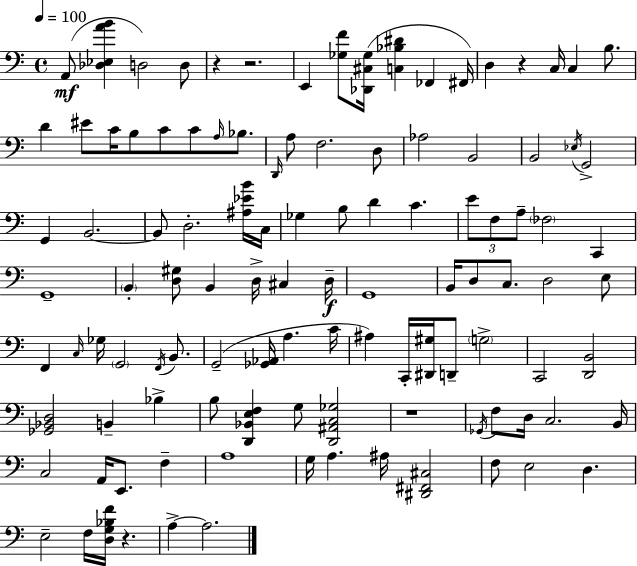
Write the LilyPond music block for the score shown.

{
  \clef bass
  \time 4/4
  \defaultTimeSignature
  \key c \major
  \tempo 4 = 100
  a,8(\mf <des ees a' b'>4 d2) d8 | r4 r2. | e,4 <ges f'>8 <des, cis ges>16( <c bes dis'>4 fes,4 fis,16) | d4 r4 c16 c4 b8. | \break d'4 eis'8 c'16 b8 c'8 c'8 \grace { a16 } bes8. | \grace { d,16 } a8 f2. d8 | aes2 b,2 | b,2 \acciaccatura { ees16 } g,2-> | \break g,4 b,2.~ | b,8 d2.-. <ais ees' b'>16 c16 | ges4 b8 d'4 c'4. | \tuplet 3/2 { e'8 f8 a8-- } \parenthesize fes2 c,4 | \break g,1-- | \parenthesize b,4-. <d gis>8 b,4 d16-> cis4 d16--\f | g,1 | b,16 d8 c8. d2 e8 | \break f,4 \grace { c16 } ges16 \parenthesize g,2 \acciaccatura { f,16 } b,8. | g,2--( <ges, aes,>16 a4. c'16 | ais4) c,16-. <dis, gis>16 d,8-- \parenthesize g2-> | c,2 <d, b,>2 | \break <ges, bes, d>2 b,4-- bes4-> | b8 <d, bes, e f>4 g8 <d, ais, c ges>2 | r1 | \acciaccatura { ges,16 } f8 d16 c2. b,16 | \break c2 a,16 e,8. f4-- | a1 | g16 a4. ais16 <dis, fis, cis>2 | f8 e2 d4. | \break e2-- f16 <d g bes f'>16 r4. | a4->~ a2. | \bar "|."
}